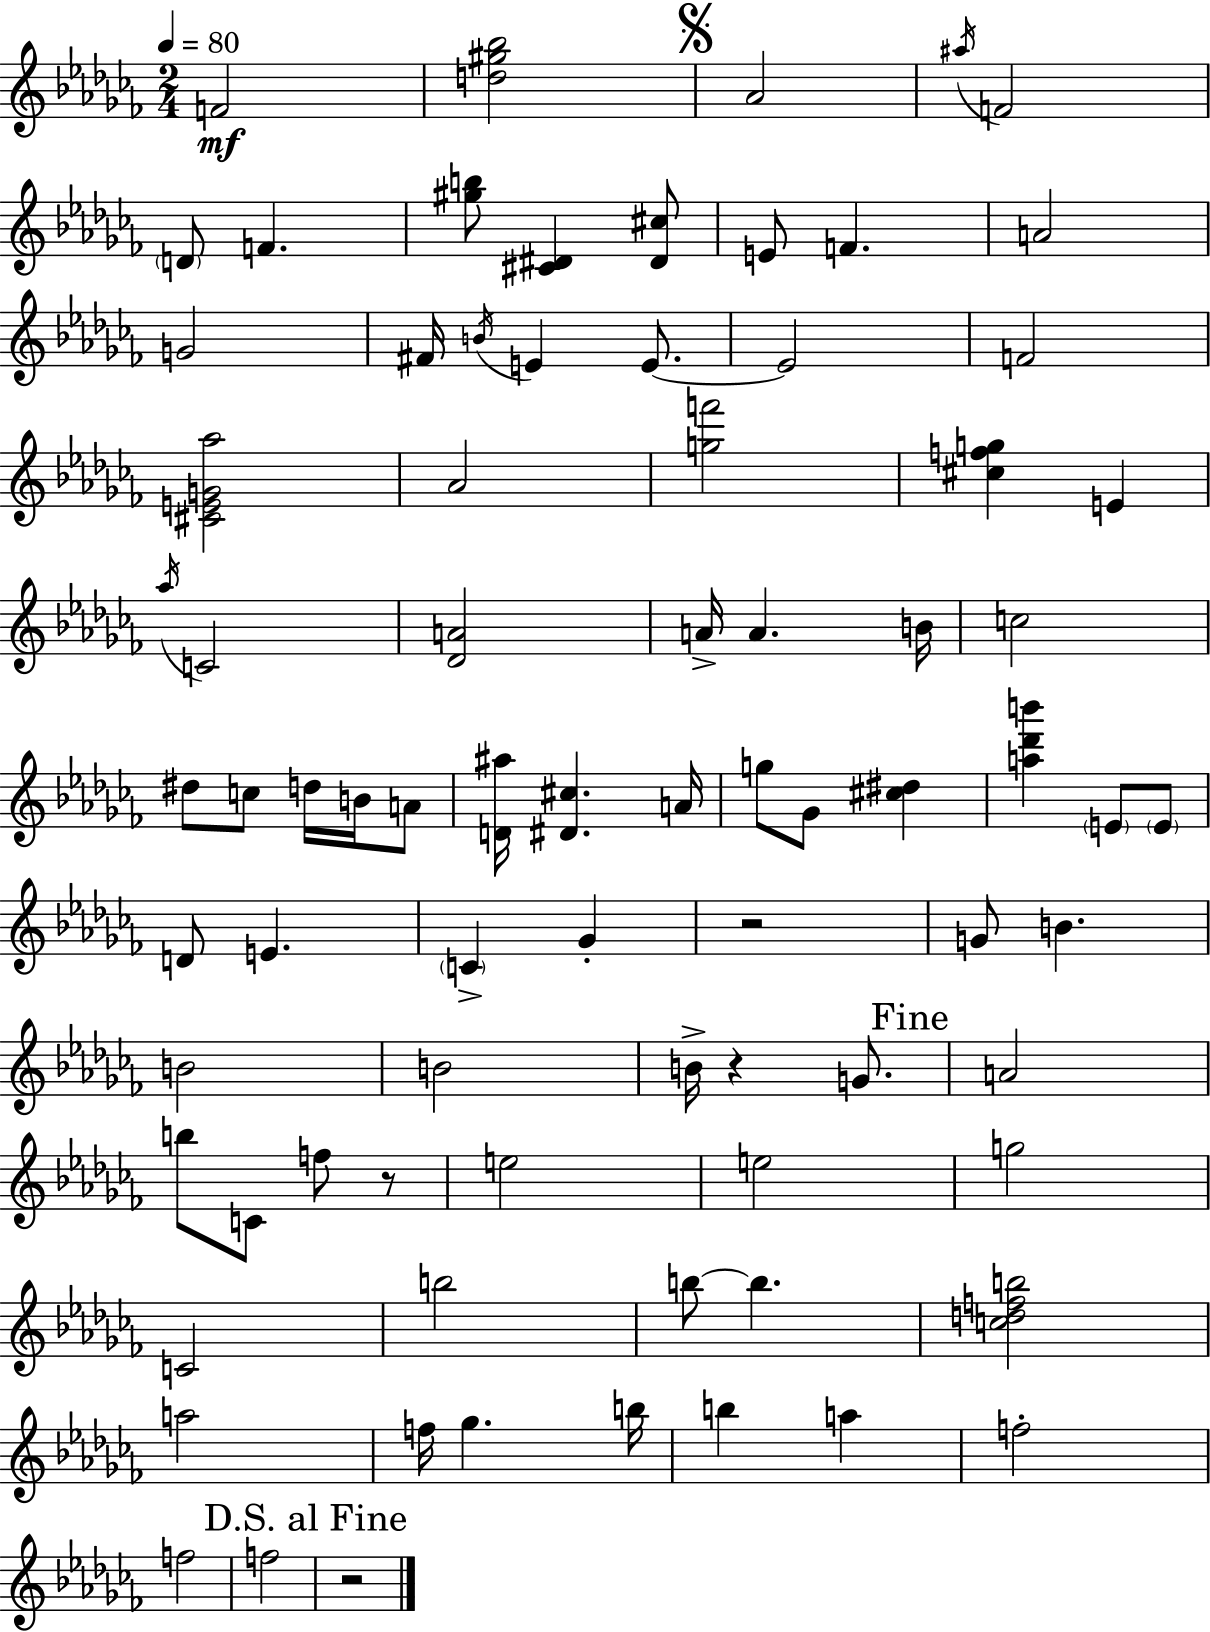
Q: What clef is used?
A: treble